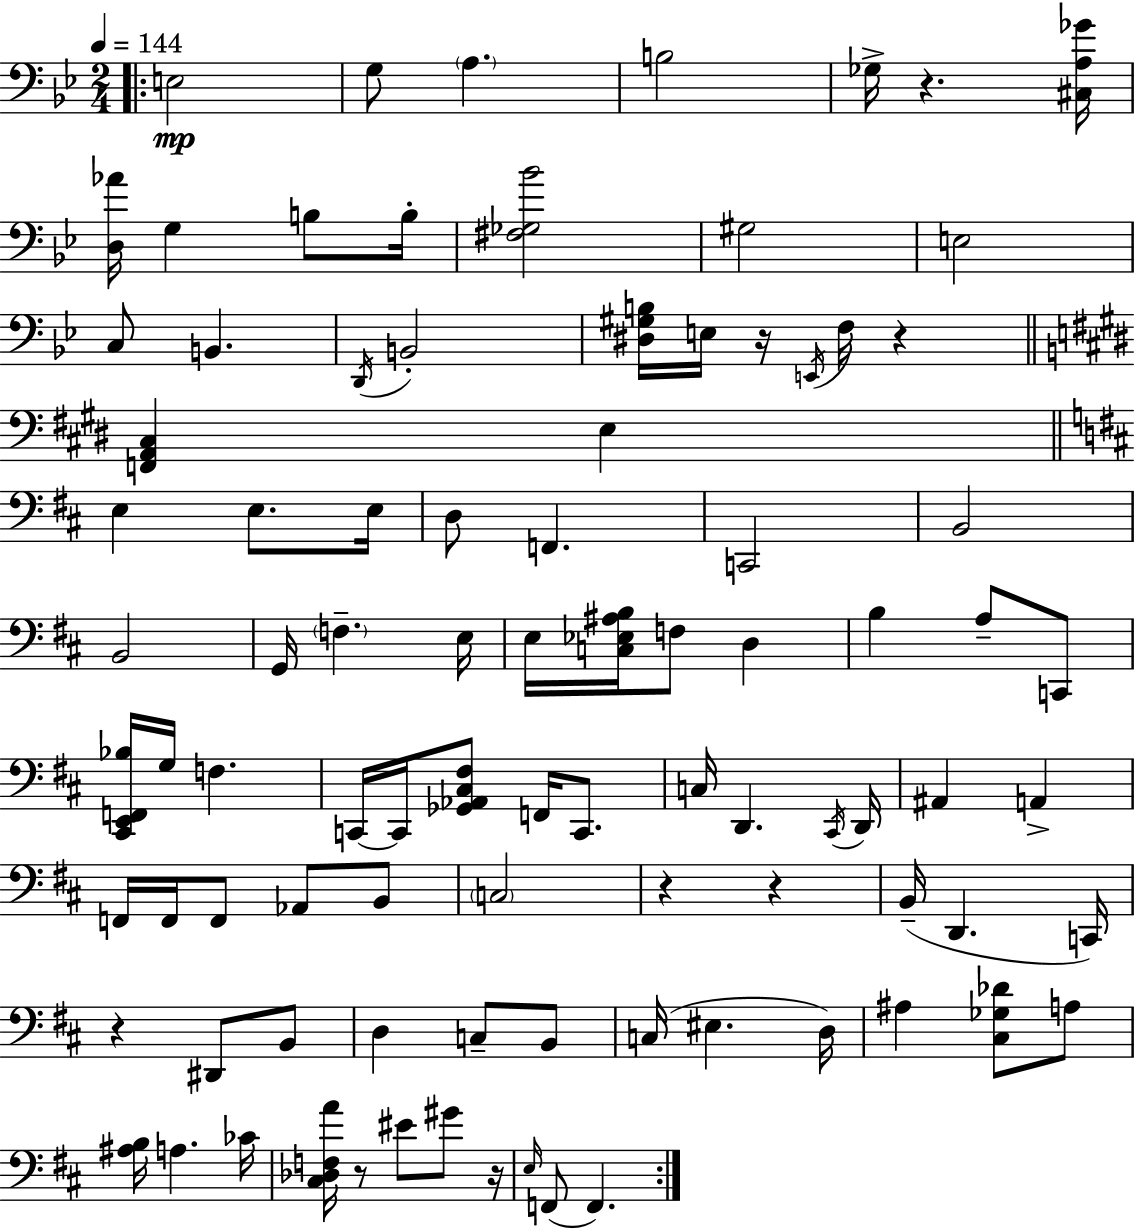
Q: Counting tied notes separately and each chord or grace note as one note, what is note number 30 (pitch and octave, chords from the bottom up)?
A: B2